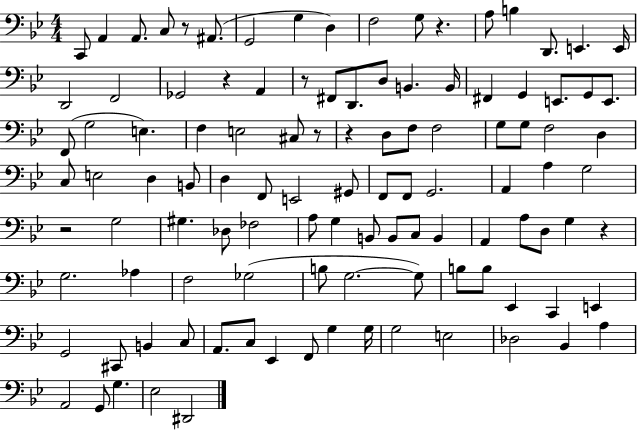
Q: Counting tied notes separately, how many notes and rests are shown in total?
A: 110